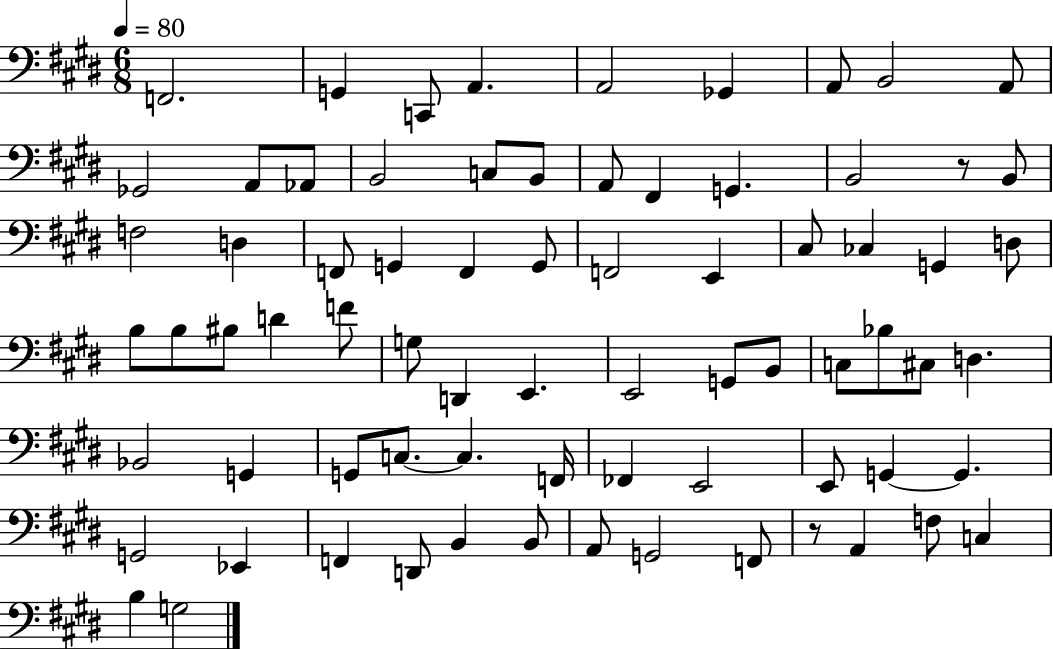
{
  \clef bass
  \numericTimeSignature
  \time 6/8
  \key e \major
  \tempo 4 = 80
  f,2. | g,4 c,8 a,4. | a,2 ges,4 | a,8 b,2 a,8 | \break ges,2 a,8 aes,8 | b,2 c8 b,8 | a,8 fis,4 g,4. | b,2 r8 b,8 | \break f2 d4 | f,8 g,4 f,4 g,8 | f,2 e,4 | cis8 ces4 g,4 d8 | \break b8 b8 bis8 d'4 f'8 | g8 d,4 e,4. | e,2 g,8 b,8 | c8 bes8 cis8 d4. | \break bes,2 g,4 | g,8 c8.~ c4. f,16 | fes,4 e,2 | e,8 g,4~ g,4. | \break g,2 ees,4 | f,4 d,8 b,4 b,8 | a,8 g,2 f,8 | r8 a,4 f8 c4 | \break b4 g2 | \bar "|."
}